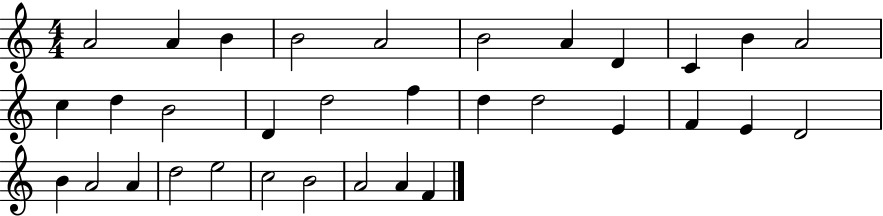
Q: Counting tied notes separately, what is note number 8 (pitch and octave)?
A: D4